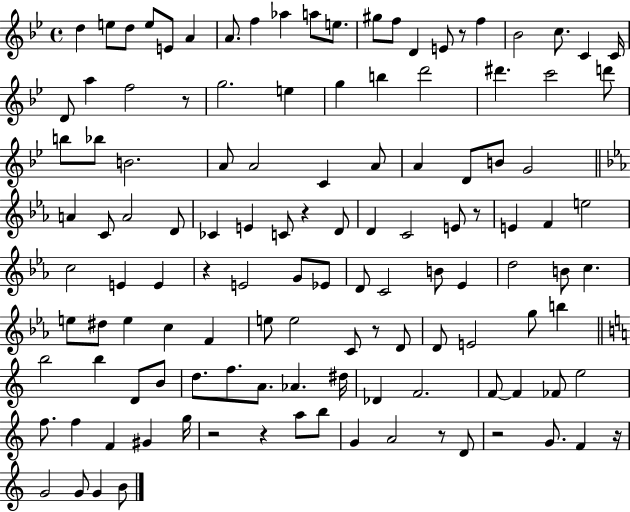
{
  \clef treble
  \time 4/4
  \defaultTimeSignature
  \key bes \major
  d''4 e''8 d''8 e''8 e'8 a'4 | a'8. f''4 aes''4 a''8 e''8. | gis''8 f''8 d'4 e'8 r8 f''4 | bes'2 c''8. c'4 c'16 | \break d'8 a''4 f''2 r8 | g''2. e''4 | g''4 b''4 d'''2 | dis'''4. c'''2 d'''8 | \break b''8 bes''8 b'2. | a'8 a'2 c'4 a'8 | a'4 d'8 b'8 g'2 | \bar "||" \break \key c \minor a'4 c'8 a'2 d'8 | ces'4 e'4 c'8 r4 d'8 | d'4 c'2 e'8 r8 | e'4 f'4 e''2 | \break c''2 e'4 e'4 | r4 e'2 g'8 ees'8 | d'8 c'2 b'8 ees'4 | d''2 b'8 c''4. | \break e''8 dis''8 e''4 c''4 f'4 | e''8 e''2 c'8 r8 d'8 | d'8 e'2 g''8 b''4 | \bar "||" \break \key c \major b''2 b''4 d'8 b'8 | d''8. f''8. a'8. aes'4. dis''16 | des'4 f'2. | f'8~ f'4 fes'8 e''2 | \break f''8. f''4 f'4 gis'4 g''16 | r2 r4 a''8 b''8 | g'4 a'2 r8 d'8 | r2 g'8. f'4 r16 | \break g'2 g'8 g'4 b'8 | \bar "|."
}